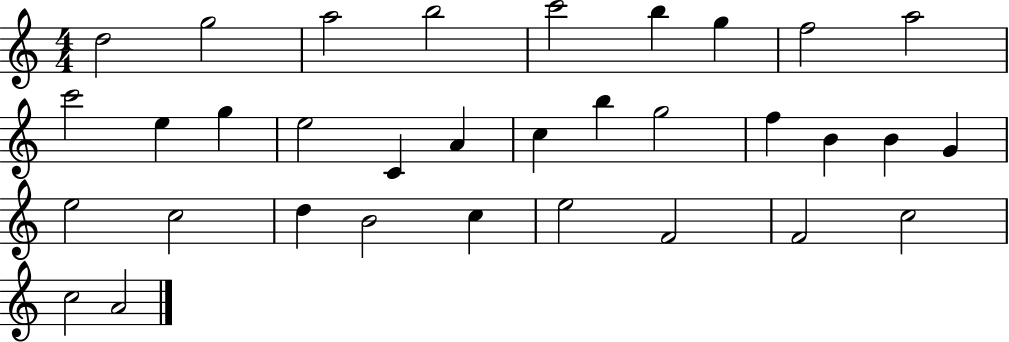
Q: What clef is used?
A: treble